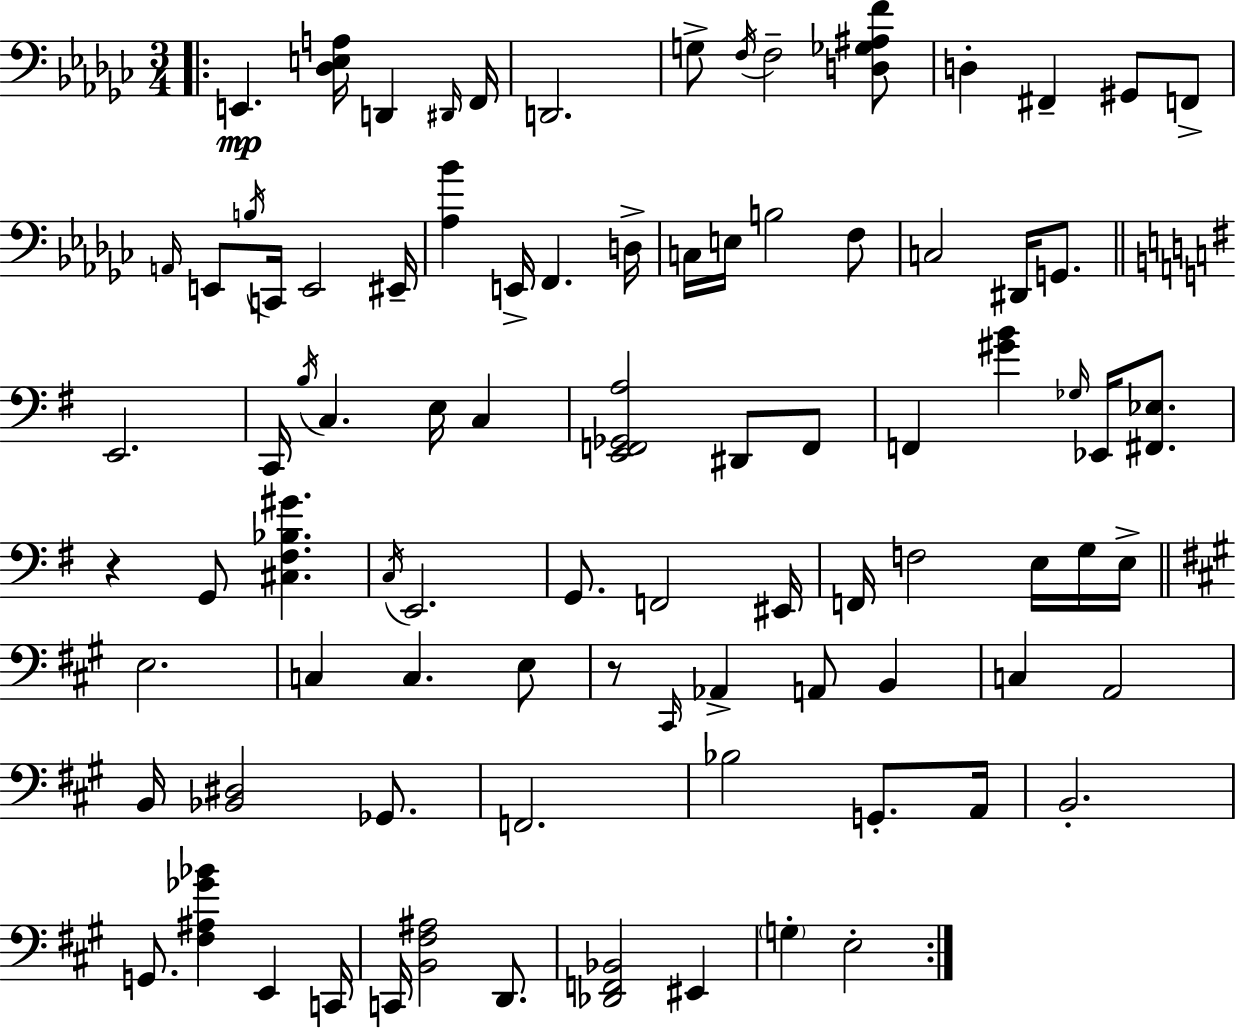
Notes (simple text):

E2/q. [Db3,E3,A3]/s D2/q {D#2/s} F2/s D2/h. G3/e {F3/s} F3/h [D3,Gb3,A#3,F4]/e D3/q F#2/q G#2/e F2/e {A2/s} E2/e {B3/s} C2/s E2/h E#2/s [Ab3,Bb4]/q E2/s F2/q. D3/s C3/s E3/s B3/h F3/e C3/h D#2/s G2/e. E2/h. C2/s {B3/s} C3/q. E3/s C3/q [E2,F2,Gb2,A3]/h D#2/e F2/e F2/q [G#4,B4]/q {Gb3/s} Eb2/s [F#2,Eb3]/e. R/q G2/e [C#3,F#3,Bb3,G#4]/q. {C3/s} E2/h. G2/e. F2/h E#2/s F2/s F3/h E3/s G3/s E3/s E3/h. C3/q C3/q. E3/e R/e {C#2/s} Ab2/q A2/e B2/q C3/q A2/h B2/s [Bb2,D#3]/h Gb2/e. F2/h. Bb3/h G2/e. A2/s B2/h. G2/e. [F#3,A#3,Gb4,Bb4]/q E2/q C2/s C2/s [B2,F#3,A#3]/h D2/e. [Db2,F2,Bb2]/h E#2/q G3/q E3/h